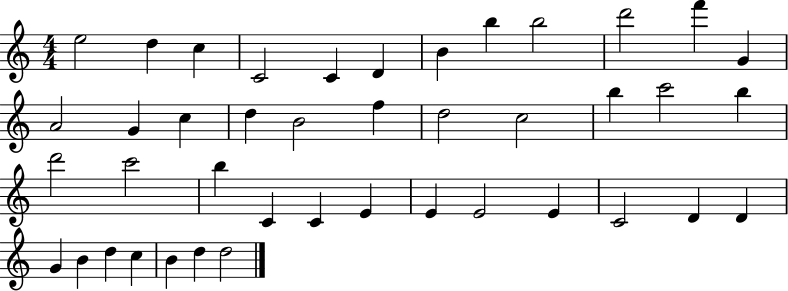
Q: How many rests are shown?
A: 0